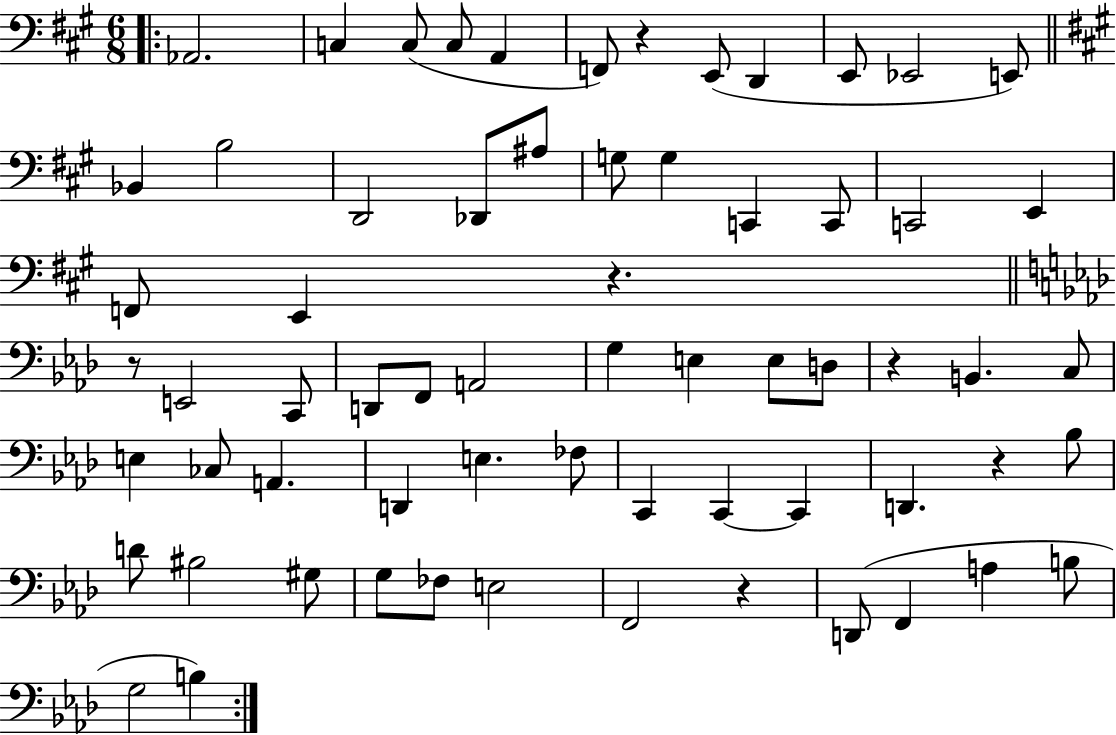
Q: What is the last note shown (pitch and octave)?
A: B3